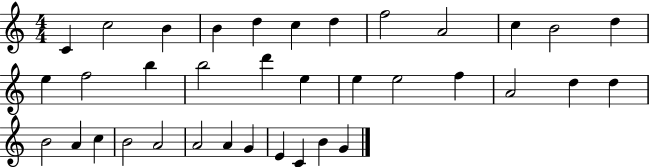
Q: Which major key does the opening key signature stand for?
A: C major